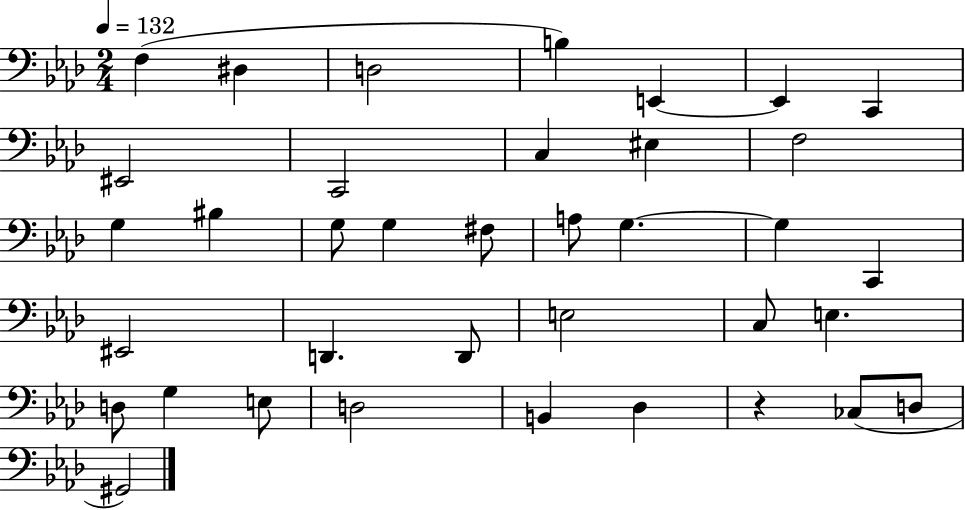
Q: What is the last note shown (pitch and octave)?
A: G#2